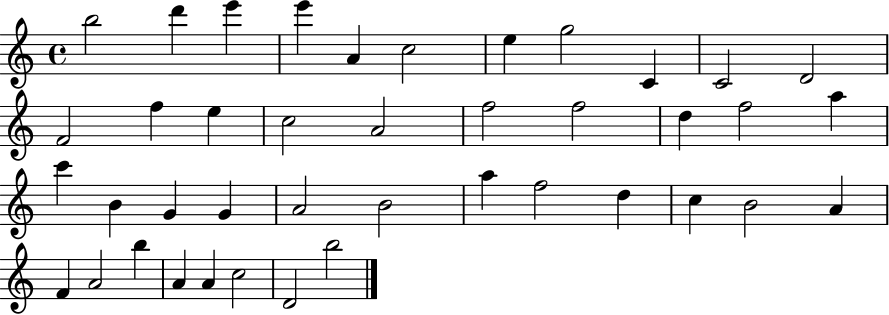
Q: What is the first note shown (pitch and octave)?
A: B5